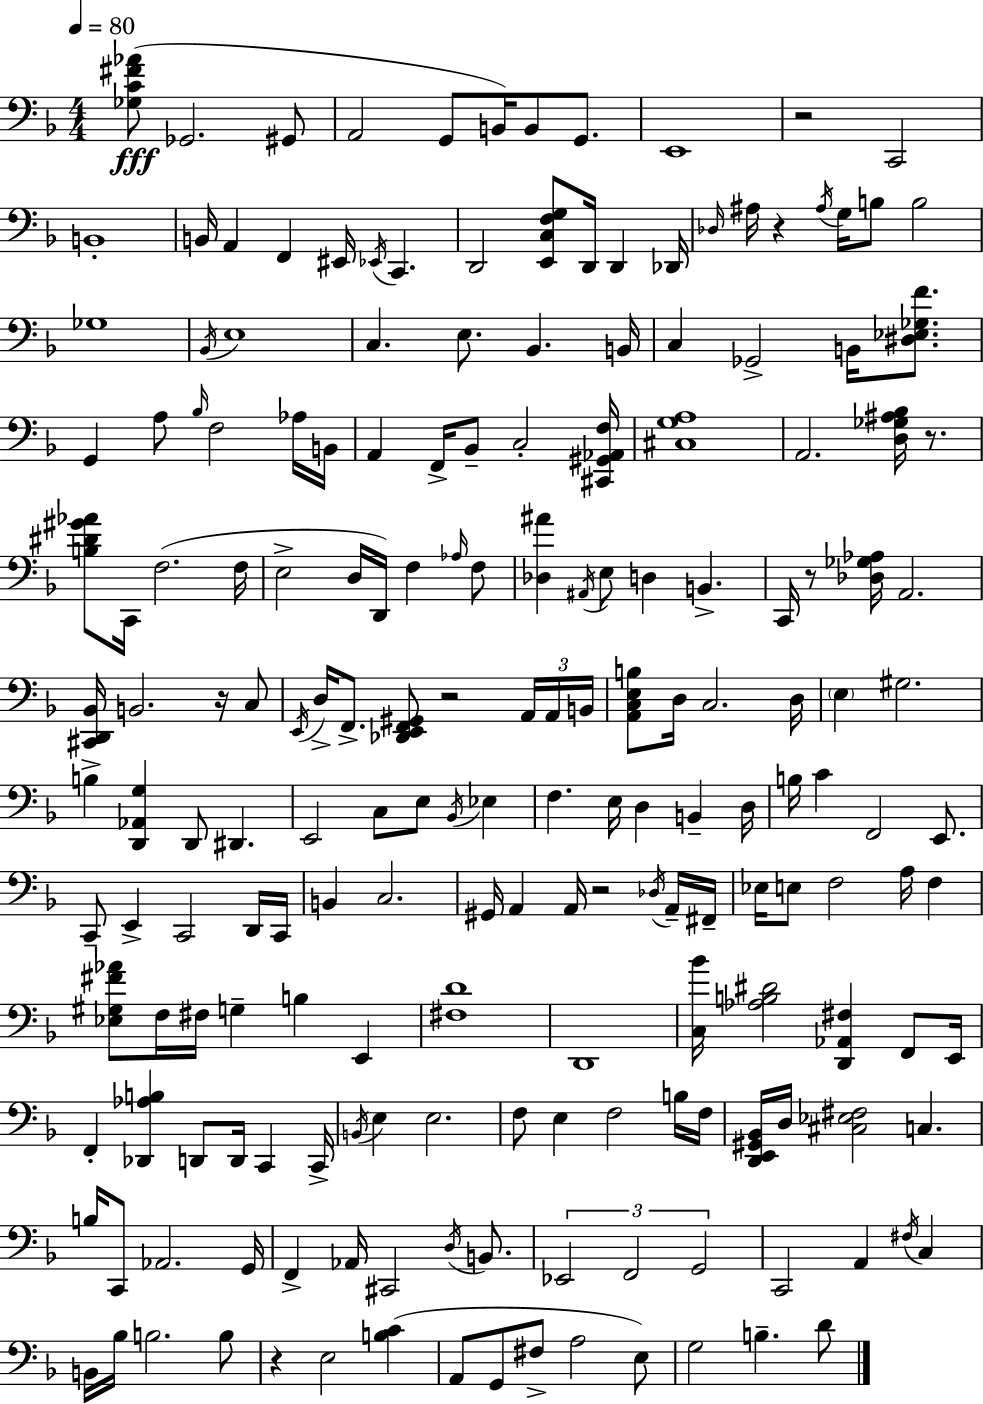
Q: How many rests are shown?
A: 8